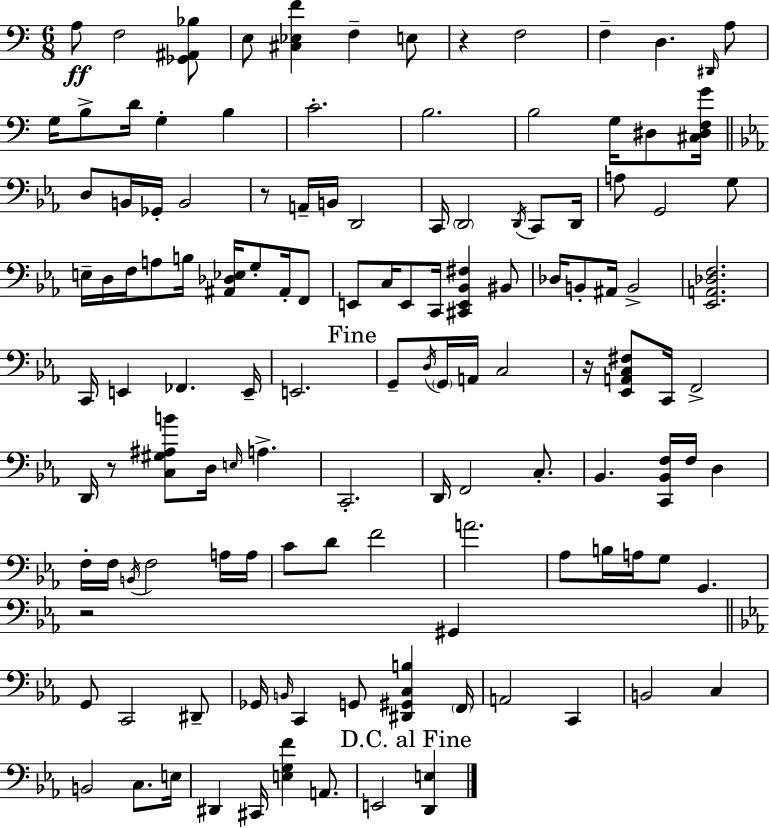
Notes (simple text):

A3/e F3/h [Gb2,A#2,Bb3]/e E3/e [C#3,Eb3,F4]/q F3/q E3/e R/q F3/h F3/q D3/q. {D#2/s} A3/e G3/s B3/e D4/s G3/q B3/q C4/h. B3/h. B3/h G3/s D#3/e [C#3,D#3,F3,G4]/s D3/e B2/s Gb2/s B2/h R/e A2/s B2/s D2/h C2/s D2/h {D2/s} C2/e D2/s A3/e G2/h G3/e E3/s D3/s F3/s A3/e B3/s [A#2,Db3,Eb3]/s G3/e A#2/s F2/e E2/e C3/s E2/e C2/s [C#2,E2,Bb2,F#3]/q B#2/e Db3/s B2/e A#2/s B2/h [Eb2,A2,Db3,F3]/h. C2/s E2/q Fb2/q. E2/s E2/h. G2/e {D3/s} G2/s A2/s C3/h R/s [Eb2,A2,C3,F#3]/e C2/s F2/h D2/s R/e [C3,G#3,A#3,B4]/e D3/s {E3/s} A3/q. C2/h. D2/s F2/h C3/e. Bb2/q. [C2,Bb2,F3]/s F3/s D3/q F3/s F3/s {B2/s} F3/h A3/s A3/s C4/e D4/e F4/h A4/h. Ab3/e B3/s A3/s G3/e G2/q. R/h G#2/q G2/e C2/h D#2/e Gb2/s {B2/s} C2/q G2/e [D#2,G#2,C3,B3]/q F2/s A2/h C2/q B2/h C3/q B2/h C3/e. E3/s D#2/q C#2/s [E3,G3,F4]/q A2/e. E2/h [D2,E3]/q